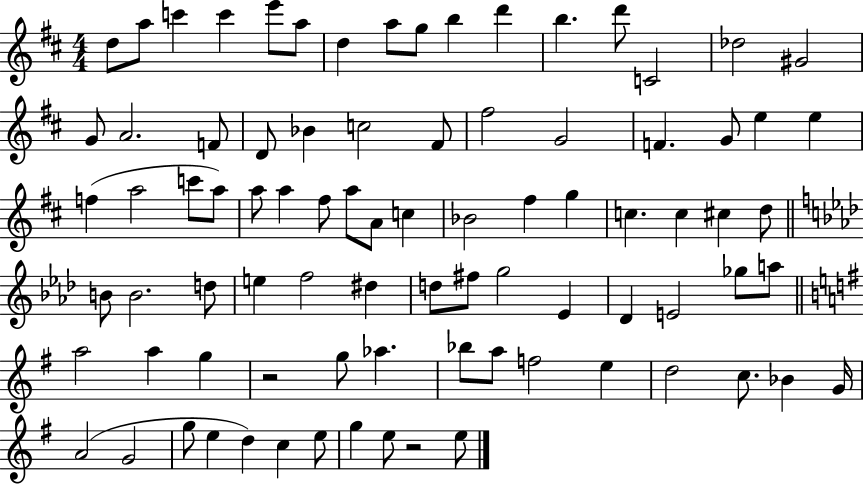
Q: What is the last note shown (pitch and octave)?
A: E5